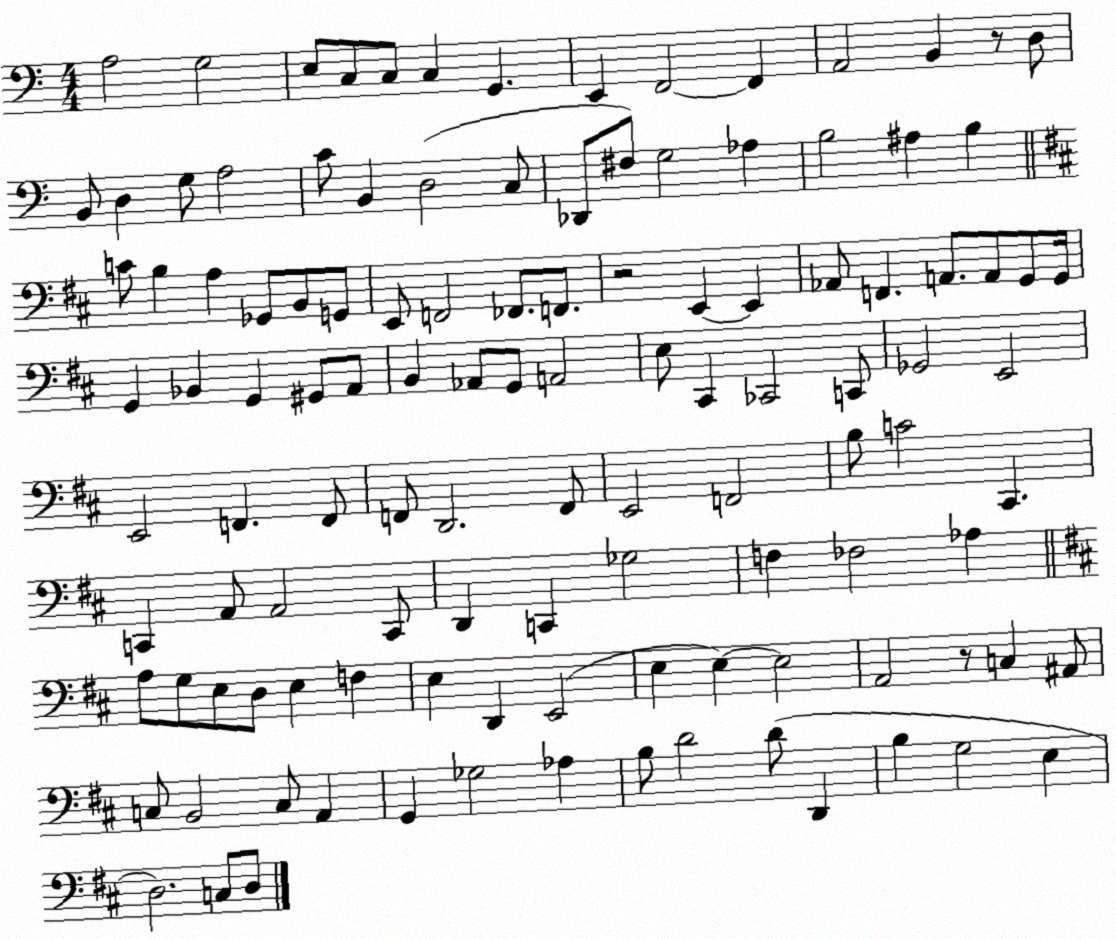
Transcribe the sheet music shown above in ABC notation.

X:1
T:
M:4/4
L:1/8
K:C clef=bass
A,4 G,4 | E, C, C, C,2 G,,3 | E,,2 F,,4- F,,2 | A,,4 B,,2 z D, |
B,, D,2 G, A,4 | C B,,2 (D,4 C, | _D,, ^F,) G,4 _A,2 | B,4 ^A,2 B,2 ||
K:D clef=bass
=C B,2 A,2 _G,, B,, =G,, | E,, =F,,4 _F,,3/2 =F,,3/2 | z4 E,,2- E,,2 | _A,, =F,,3 =A,,3/2 =A,, G,, G,,/2 |
G,,2 _B,,2 G,,2 ^G,, A,, | B,,2 _A,, G,, =A,,4 | E, C,,2 _C,,4 =C,, | _G,,4 E,,4 |
E,,4 =F,,3 =F,, | =F,, D,,6 =F,, | E,,4 =F,,4 | B, =C4 ^C,,3 |
=C,,2 A,, A,,4 =C,, | D,,2 =C,,2 _G,4 | =F,2 _F,4 _A,2 ||
K:D clef=bass
A, G, E, D, E,2 =F,2 | E,2 D,,2 (E,,4 | E,2 E,2-) E,4 | A,,4 z =C,2 ^A,, |
=C, B,,4 =C, A,,2 | G,,2 _G,4 _A,2 | B, D4 (D D,,2 | B,2 G,4 E,2 |
D,6) =C, D, |]